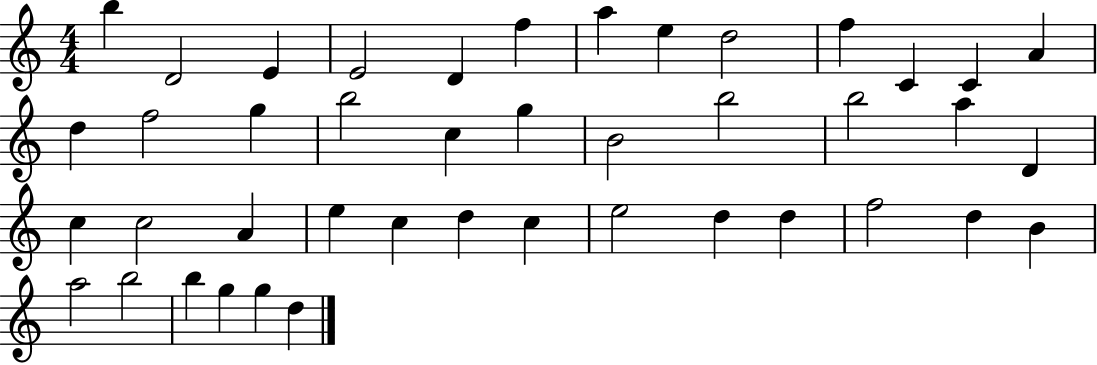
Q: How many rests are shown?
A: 0